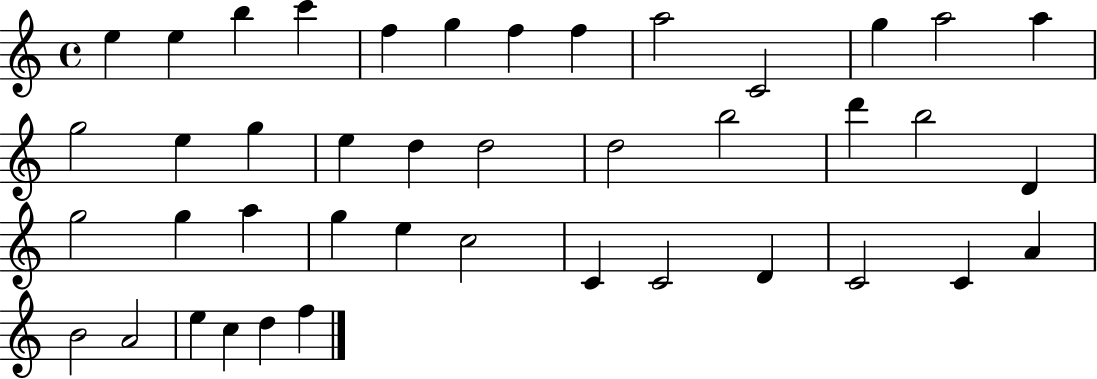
X:1
T:
M:C
L:1/8
K:C
e2 e2 b2 c'2 | f2 g2 f2 f2 | a4 C4 | g2 a4 a2 |
g4 e2 g2 | e2 d2 d4 | d4 b4 | d'2 b4 D2 |
g4 g2 a2 | g2 e2 c4 | C2 C4 D2 | C4 C2 A2 |
B4 A4 | e2 c2 d2 f2 |]